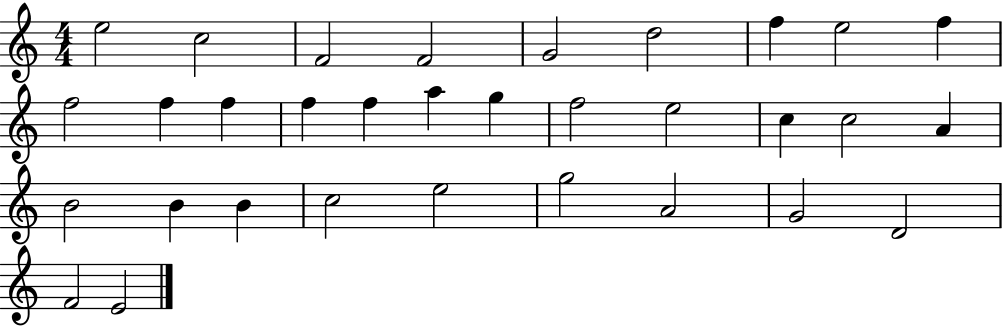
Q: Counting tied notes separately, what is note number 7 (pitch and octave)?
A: F5